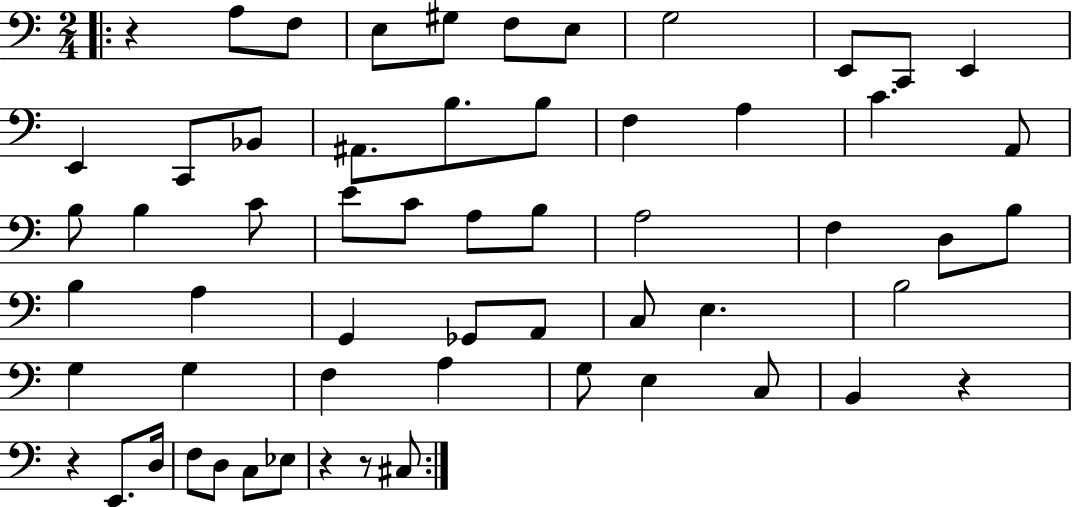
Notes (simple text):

R/q A3/e F3/e E3/e G#3/e F3/e E3/e G3/h E2/e C2/e E2/q E2/q C2/e Bb2/e A#2/e. B3/e. B3/e F3/q A3/q C4/q. A2/e B3/e B3/q C4/e E4/e C4/e A3/e B3/e A3/h F3/q D3/e B3/e B3/q A3/q G2/q Gb2/e A2/e C3/e E3/q. B3/h G3/q G3/q F3/q A3/q G3/e E3/q C3/e B2/q R/q R/q E2/e. D3/s F3/e D3/e C3/e Eb3/e R/q R/e C#3/e